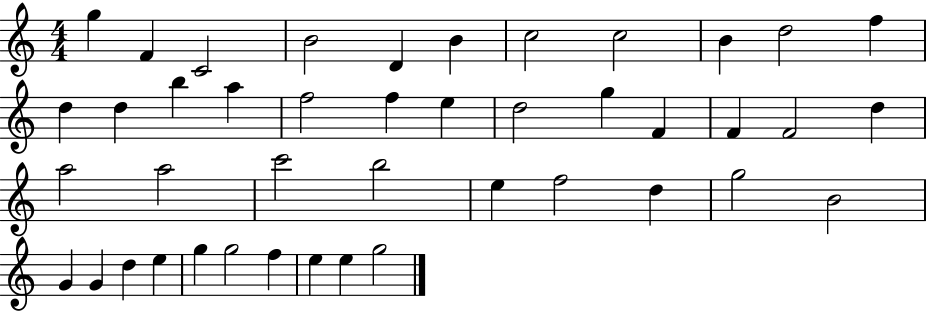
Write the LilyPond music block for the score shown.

{
  \clef treble
  \numericTimeSignature
  \time 4/4
  \key c \major
  g''4 f'4 c'2 | b'2 d'4 b'4 | c''2 c''2 | b'4 d''2 f''4 | \break d''4 d''4 b''4 a''4 | f''2 f''4 e''4 | d''2 g''4 f'4 | f'4 f'2 d''4 | \break a''2 a''2 | c'''2 b''2 | e''4 f''2 d''4 | g''2 b'2 | \break g'4 g'4 d''4 e''4 | g''4 g''2 f''4 | e''4 e''4 g''2 | \bar "|."
}